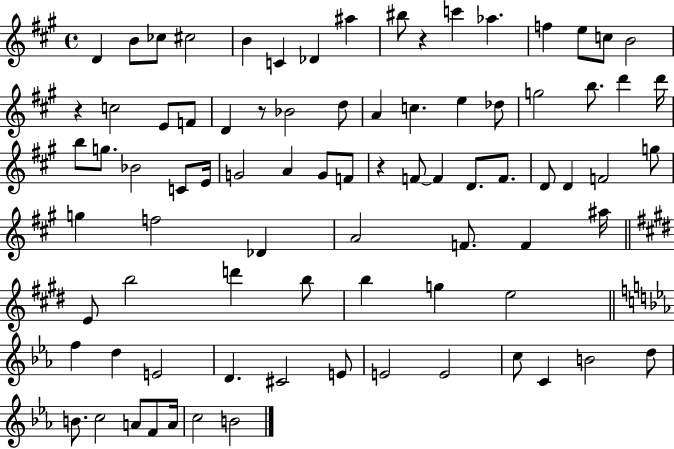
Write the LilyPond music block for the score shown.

{
  \clef treble
  \time 4/4
  \defaultTimeSignature
  \key a \major
  d'4 b'8 ces''8 cis''2 | b'4 c'4 des'4 ais''4 | bis''8 r4 c'''4 aes''4. | f''4 e''8 c''8 b'2 | \break r4 c''2 e'8 f'8 | d'4 r8 bes'2 d''8 | a'4 c''4. e''4 des''8 | g''2 b''8. d'''4 d'''16 | \break b''8 g''8. bes'2 c'8 e'16 | g'2 a'4 g'8 f'8 | r4 f'8~ f'4 d'8. f'8. | d'8 d'4 f'2 g''8 | \break g''4 f''2 des'4 | a'2 f'8. f'4 ais''16 | \bar "||" \break \key e \major e'8 b''2 d'''4 b''8 | b''4 g''4 e''2 | \bar "||" \break \key c \minor f''4 d''4 e'2 | d'4. cis'2 e'8 | e'2 e'2 | c''8 c'4 b'2 d''8 | \break b'8. c''2 a'8 f'8 a'16 | c''2 b'2 | \bar "|."
}